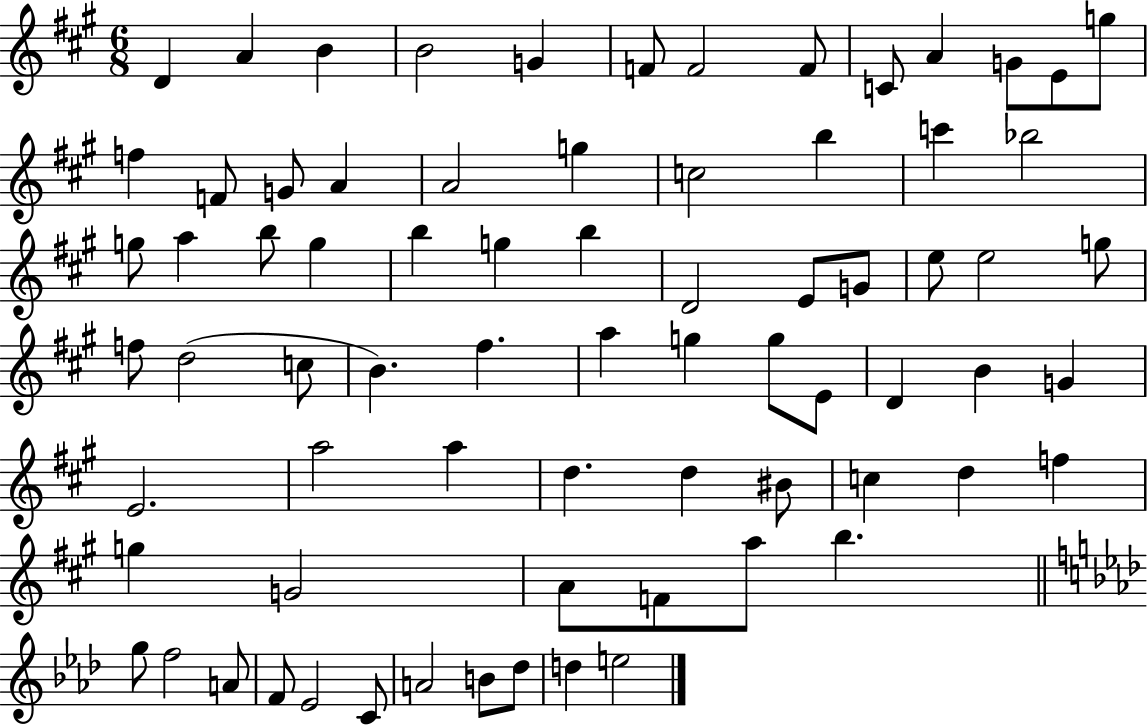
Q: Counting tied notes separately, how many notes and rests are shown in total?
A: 74